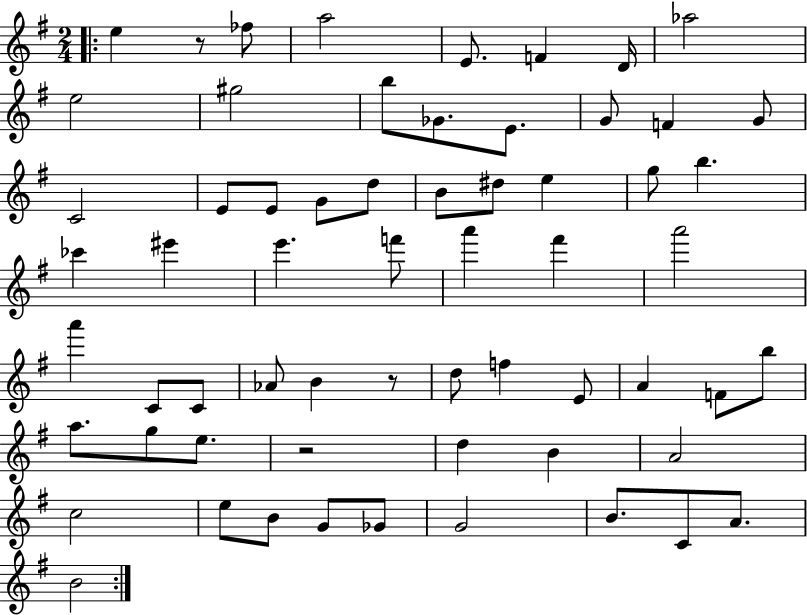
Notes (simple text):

E5/q R/e Fb5/e A5/h E4/e. F4/q D4/s Ab5/h E5/h G#5/h B5/e Gb4/e. E4/e. G4/e F4/q G4/e C4/h E4/e E4/e G4/e D5/e B4/e D#5/e E5/q G5/e B5/q. Cb6/q E#6/q E6/q. F6/e A6/q F#6/q A6/h A6/q C4/e C4/e Ab4/e B4/q R/e D5/e F5/q E4/e A4/q F4/e B5/e A5/e. G5/e E5/e. R/h D5/q B4/q A4/h C5/h E5/e B4/e G4/e Gb4/e G4/h B4/e. C4/e A4/e. B4/h